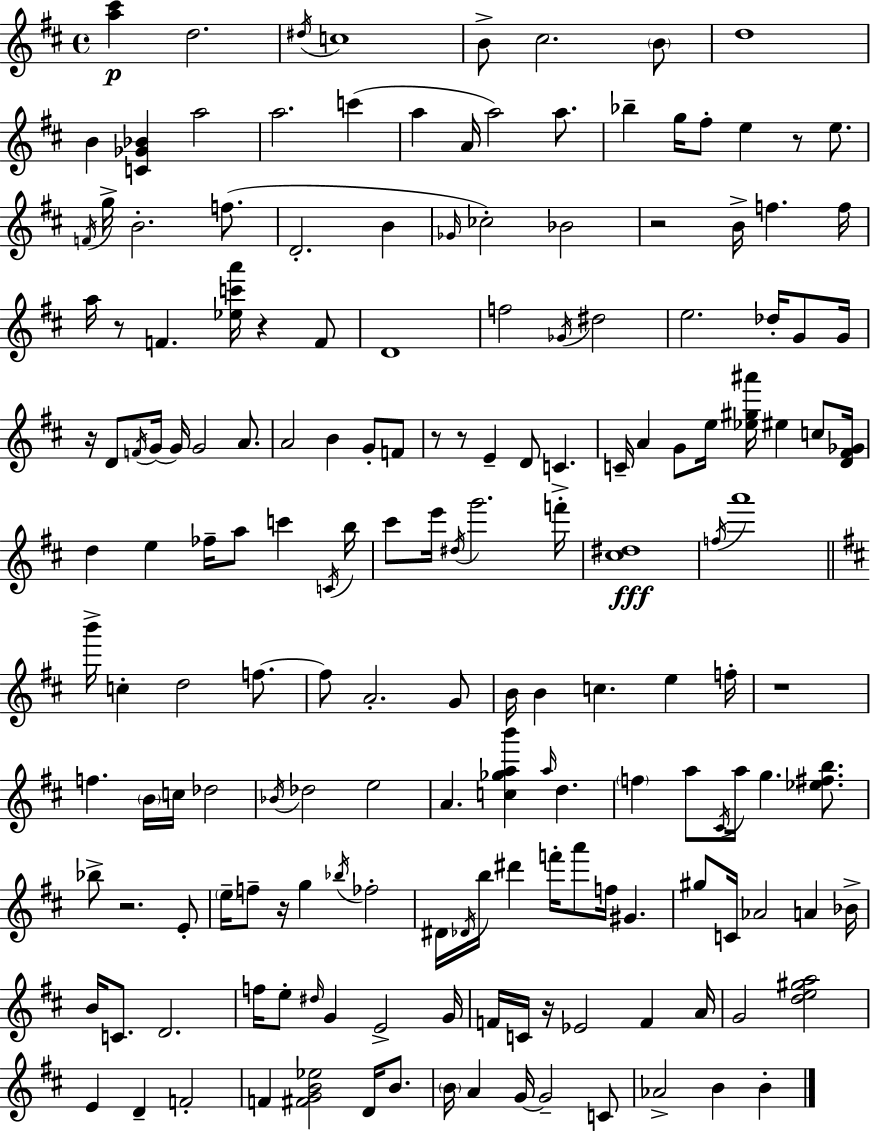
X:1
T:
M:C
L:1/8
K:D
!p![ac']2 d6 | {/^d/2} =c8 | !accent!B c6 B | d8 |
B2 [=C_G_B]2 a4 | a6 (=c'2 | a2 A/2 a4) a3/2 | !tenuto!_b2 g/2 .f e2 z e3/2 |
{/=F/2} !accent!g/2 .B6 (=f3/2 | .D6 B2 | {_G/2} ._c4) _B4 | z4 !accent!B/2 =f3 =f/2 |
a/2 z =F3 [_e=c'a']/2 z2 =F | D8 | =f4 {/_G/2} ^d4 | e6 ._d/2 G G/2 |
z/2 D {/=F/2} (G/2 G/2) G4 A3/2 | A4 B2 .G =F | z z !tenuto!E2 D !accent!=C3 | !tenuto!=C/2 A2 G e/2 [_e^g^a']/2 ^e2 =c [DF_G]/2 |
d2 e2 !tenuto!_f/2 a =c'2 {/=C/2} b/2 | c' e'/2 {/^d/2} g'6 .=f'/2 | !fff![c^d]8 | {/=f/2} a'8 ||
K:Bm
!accent!b'/2 .=c2 d4 =f3/2- | =f .A6 G | B/2 B2 =c3 e2 .=f/2 | z8 |
=f3 B/2 =c/2 _d4 | {/_B/2} _d4 e4 | A3 [=c_gab']2 {a/2} d3 | =f2 a {/C/2} a/2 g3 [_e^fb]3/2 |
!accent!_b z6 .E | !tenuto!e/2 !tenuto!=f z/2 g2 {/_b/2} ._f4 | ^D/2 {/_D/2} b/2 ^d'2 .=f'/2 a' =f/2 ^G3 | ^g =C/2 _A4 =A2 !accent!_B/2 |
B/2 =C3/2 D6 | =f/2 .e {^d/2} G2 !accent!E4 G/2 | =F/2 =C/2 z/2 _E4 =F2 A/2 | G4 [de^ga]4 |
E2 !tenuto!D2 .=F4 | =F2 [^FGB_e]4 D/2 B3/2 | B/2 A2 G/2- !tenuto!G4 =C | !accent!_A4 B2 .B2 |]